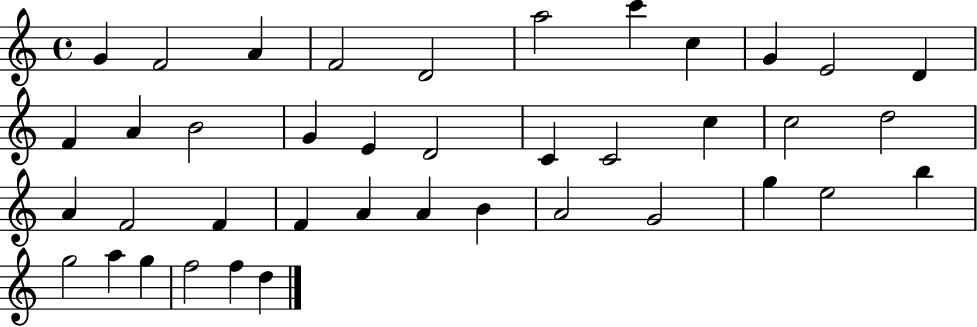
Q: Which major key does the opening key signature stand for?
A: C major